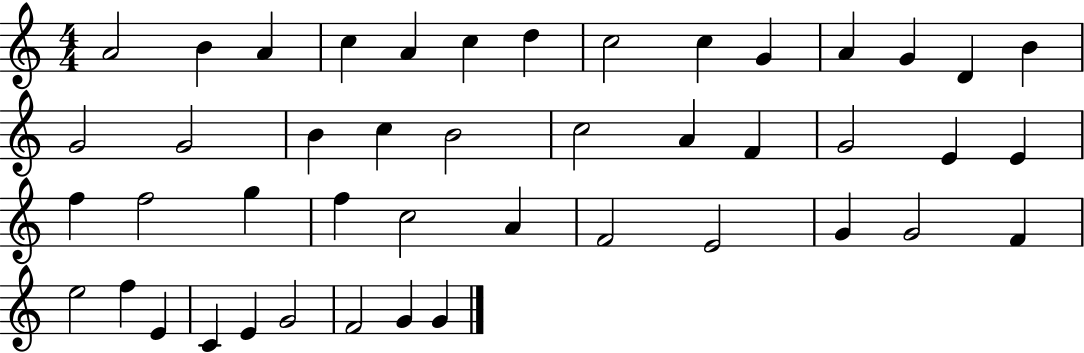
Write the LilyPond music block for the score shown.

{
  \clef treble
  \numericTimeSignature
  \time 4/4
  \key c \major
  a'2 b'4 a'4 | c''4 a'4 c''4 d''4 | c''2 c''4 g'4 | a'4 g'4 d'4 b'4 | \break g'2 g'2 | b'4 c''4 b'2 | c''2 a'4 f'4 | g'2 e'4 e'4 | \break f''4 f''2 g''4 | f''4 c''2 a'4 | f'2 e'2 | g'4 g'2 f'4 | \break e''2 f''4 e'4 | c'4 e'4 g'2 | f'2 g'4 g'4 | \bar "|."
}